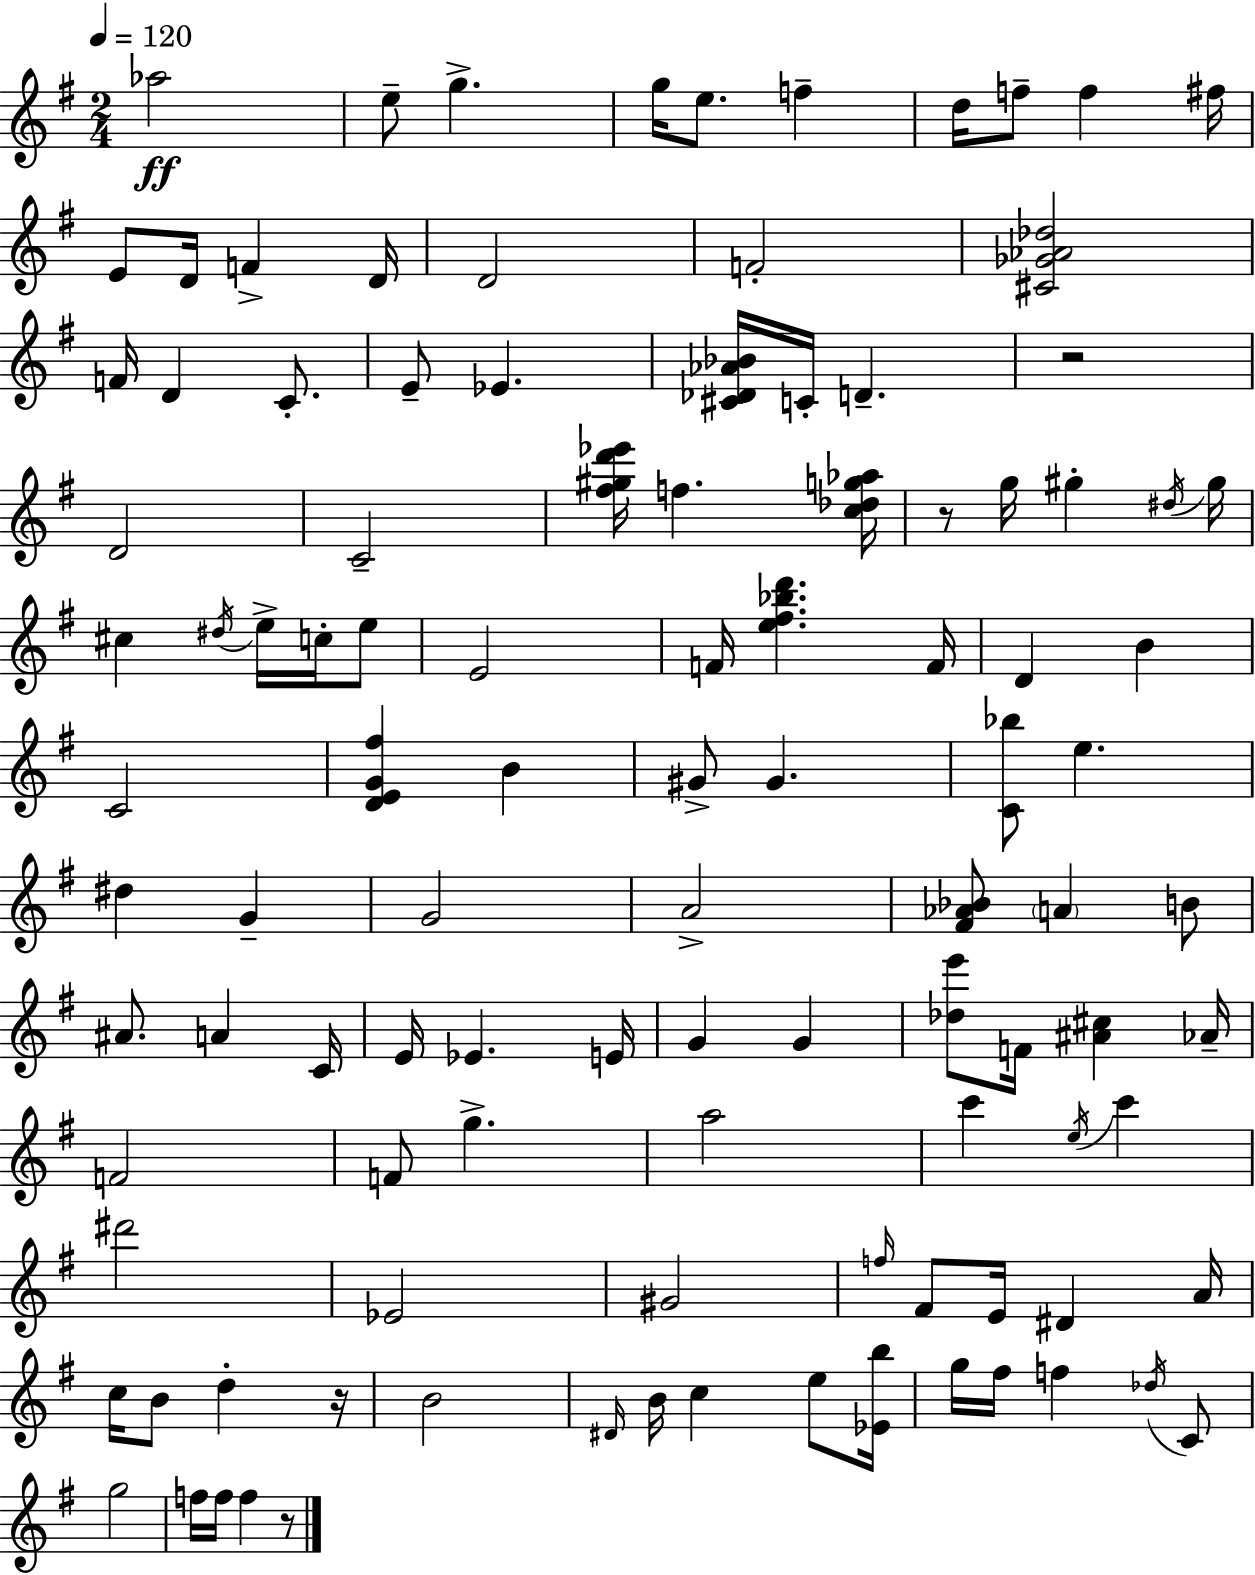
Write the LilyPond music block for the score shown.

{
  \clef treble
  \numericTimeSignature
  \time 2/4
  \key e \minor
  \tempo 4 = 120
  aes''2\ff | e''8-- g''4.-> | g''16 e''8. f''4-- | d''16 f''8-- f''4 fis''16 | \break e'8 d'16 f'4-> d'16 | d'2 | f'2-. | <cis' ges' aes' des''>2 | \break f'16 d'4 c'8.-. | e'8-- ees'4. | <cis' des' aes' bes'>16 c'16-. d'4.-- | r2 | \break d'2 | c'2-- | <fis'' gis'' d''' ees'''>16 f''4. <c'' des'' g'' aes''>16 | r8 g''16 gis''4-. \acciaccatura { dis''16 } gis''16 | \break cis''4 \acciaccatura { dis''16 } e''16-> c''16-. e''8 | e'2 | f'16 <e'' fis'' bes'' d'''>4. f'16 | d'4 b'4 | \break c'2 | <d' e' g' fis''>4 b'4 | gis'8-> gis'4. | <c' bes''>8 e''4. | \break dis''4 g'4-- | g'2 | a'2-> | <fis' aes' bes'>8 \parenthesize a'4 b'8 | \break ais'8. a'4 c'16 | e'16 ees'4. e'16 | g'4 g'4 | <des'' e'''>8 f'16 <ais' cis''>4 aes'16-- | \break f'2 | f'8 g''4.-> | a''2 | c'''4 \acciaccatura { e''16 } c'''4 | \break dis'''2 | ees'2 | gis'2 | \grace { f''16 } fis'8 e'16 dis'4 a'16 | \break c''16 b'8 d''4-. r16 | b'2 | \grace { dis'16 } b'16 c''4 e''8 <ees' b''>16 | g''16 fis''16 f''4 \acciaccatura { des''16 } c'8 | \break g''2 | f''16 f''16 f''4 r8 | \bar "|."
}